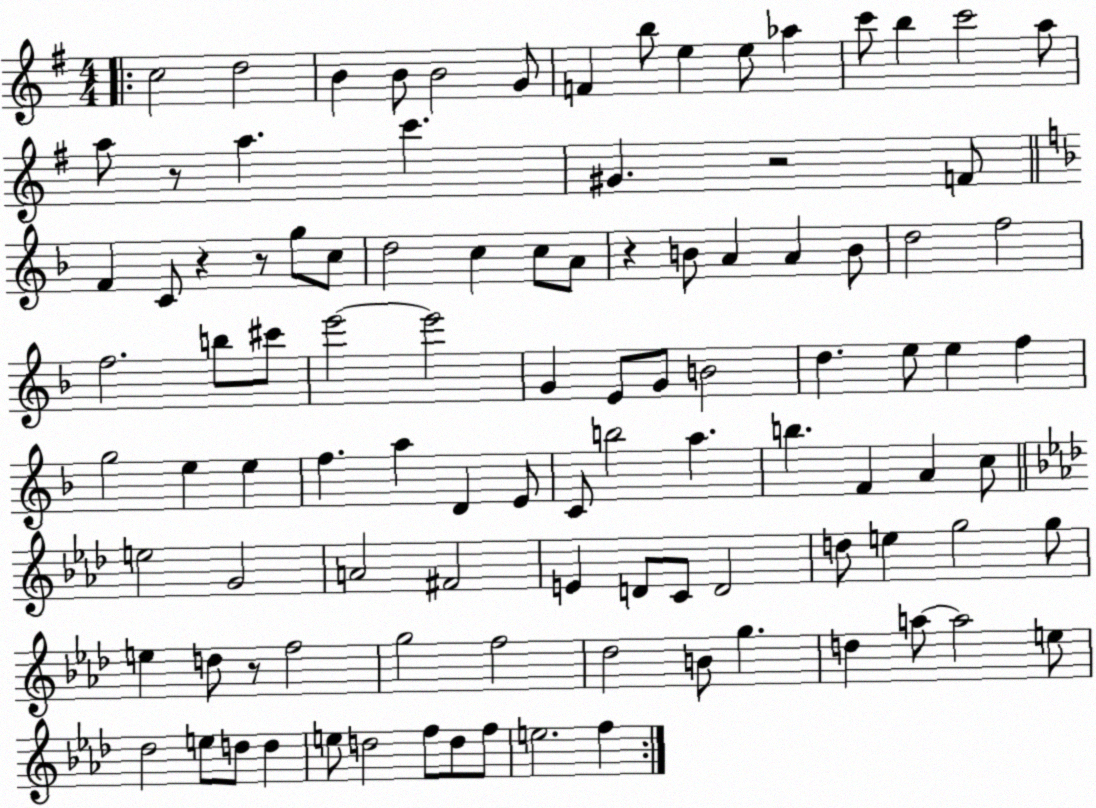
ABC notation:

X:1
T:
M:4/4
L:1/8
K:G
|: c4 d4 | B2 B B4 G | =F2 b e2 e _a2 | c' b2 c'4 a |
a z a3 c'3 | ^G3 z4 =F ||
K:F
F2 C z2 z g c | d4 c2 c A | z2 =B A2 A2 =B | d4 f4 |
f6 =b ^c' | e'4- e'4 | G2 E G =B4 | d3 e e2 f2 |
g4 e2 e2 | f3 a2 D2 E | C =b4 a3 | =b3 F2 A2 c ||
K:Fm
=e4 G4 | =A4 ^F4 | =E2 =D C =D4 | =d =e2 g4 g |
=e2 =d z f4 | g4 f4 | d4 =B g3 | =d2 =a- =a4 =e |
d4 =e =d =d2 | =e =d4 f =d f | =e6 f2 :|